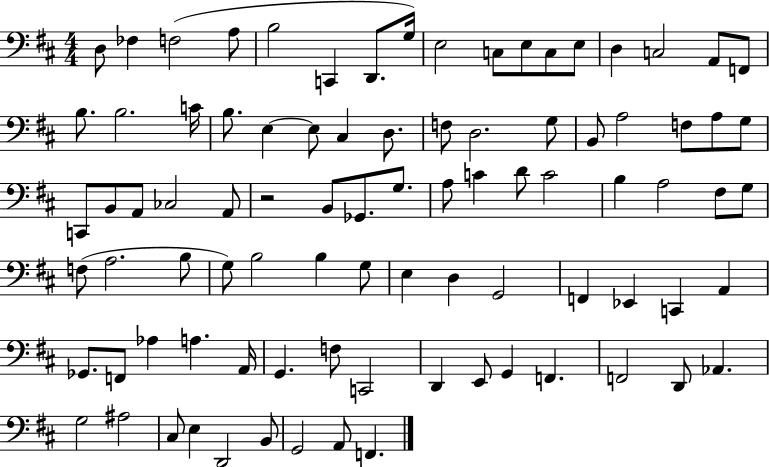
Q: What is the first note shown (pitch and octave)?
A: D3